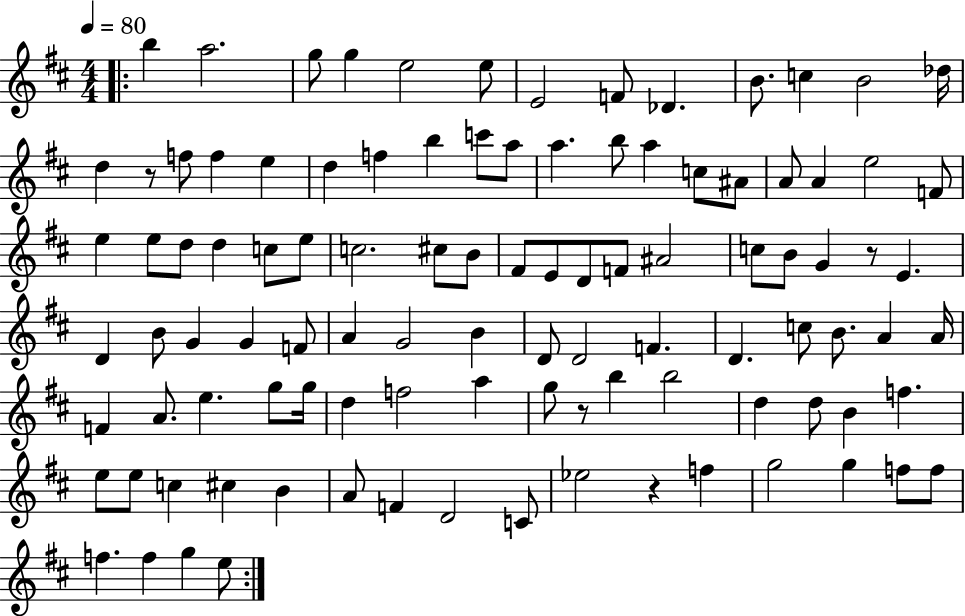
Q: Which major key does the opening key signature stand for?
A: D major